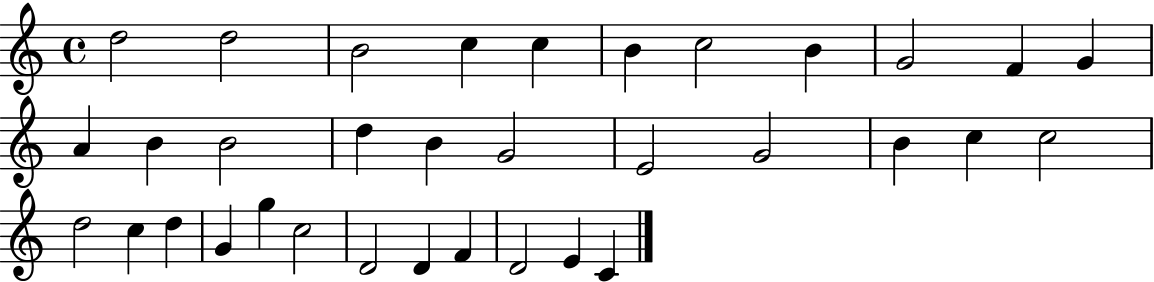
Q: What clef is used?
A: treble